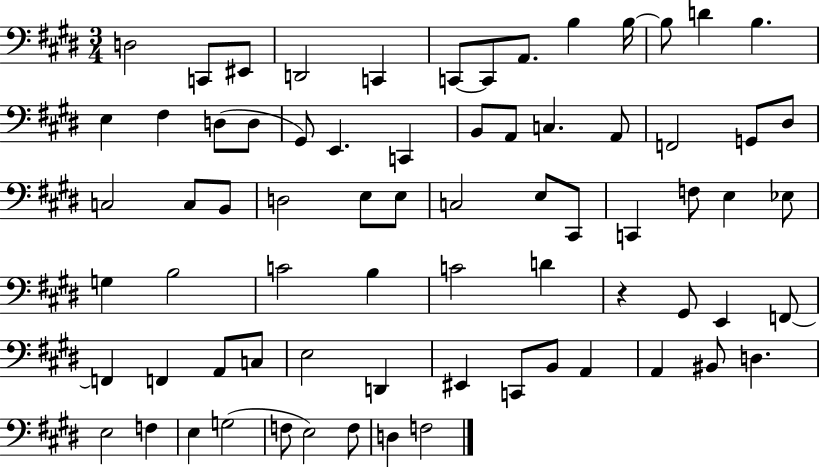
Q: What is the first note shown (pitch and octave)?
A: D3